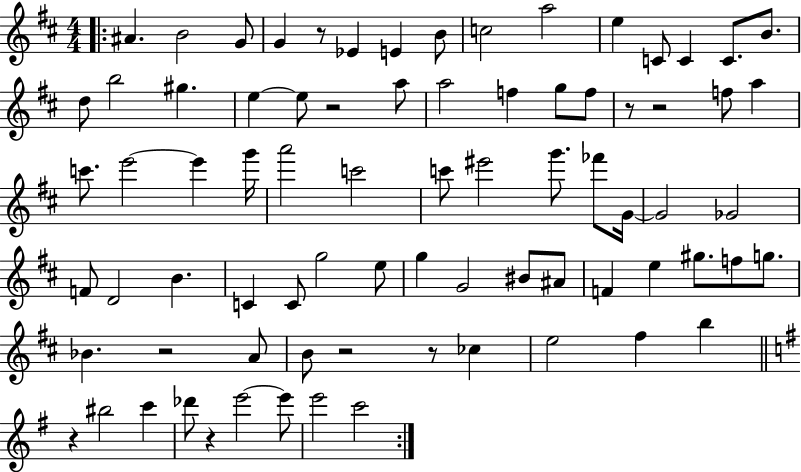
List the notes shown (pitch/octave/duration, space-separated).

A#4/q. B4/h G4/e G4/q R/e Eb4/q E4/q B4/e C5/h A5/h E5/q C4/e C4/q C4/e. B4/e. D5/e B5/h G#5/q. E5/q E5/e R/h A5/e A5/h F5/q G5/e F5/e R/e R/h F5/e A5/q C6/e. E6/h E6/q G6/s A6/h C6/h C6/e E#6/h G6/e. Fb6/e G4/s G4/h Gb4/h F4/e D4/h B4/q. C4/q C4/e G5/h E5/e G5/q G4/h B#4/e A#4/e F4/q E5/q G#5/e. F5/e G5/e. Bb4/q. R/h A4/e B4/e R/h R/e Cb5/q E5/h F#5/q B5/q R/q B#5/h C6/q Db6/e R/q E6/h E6/e E6/h C6/h